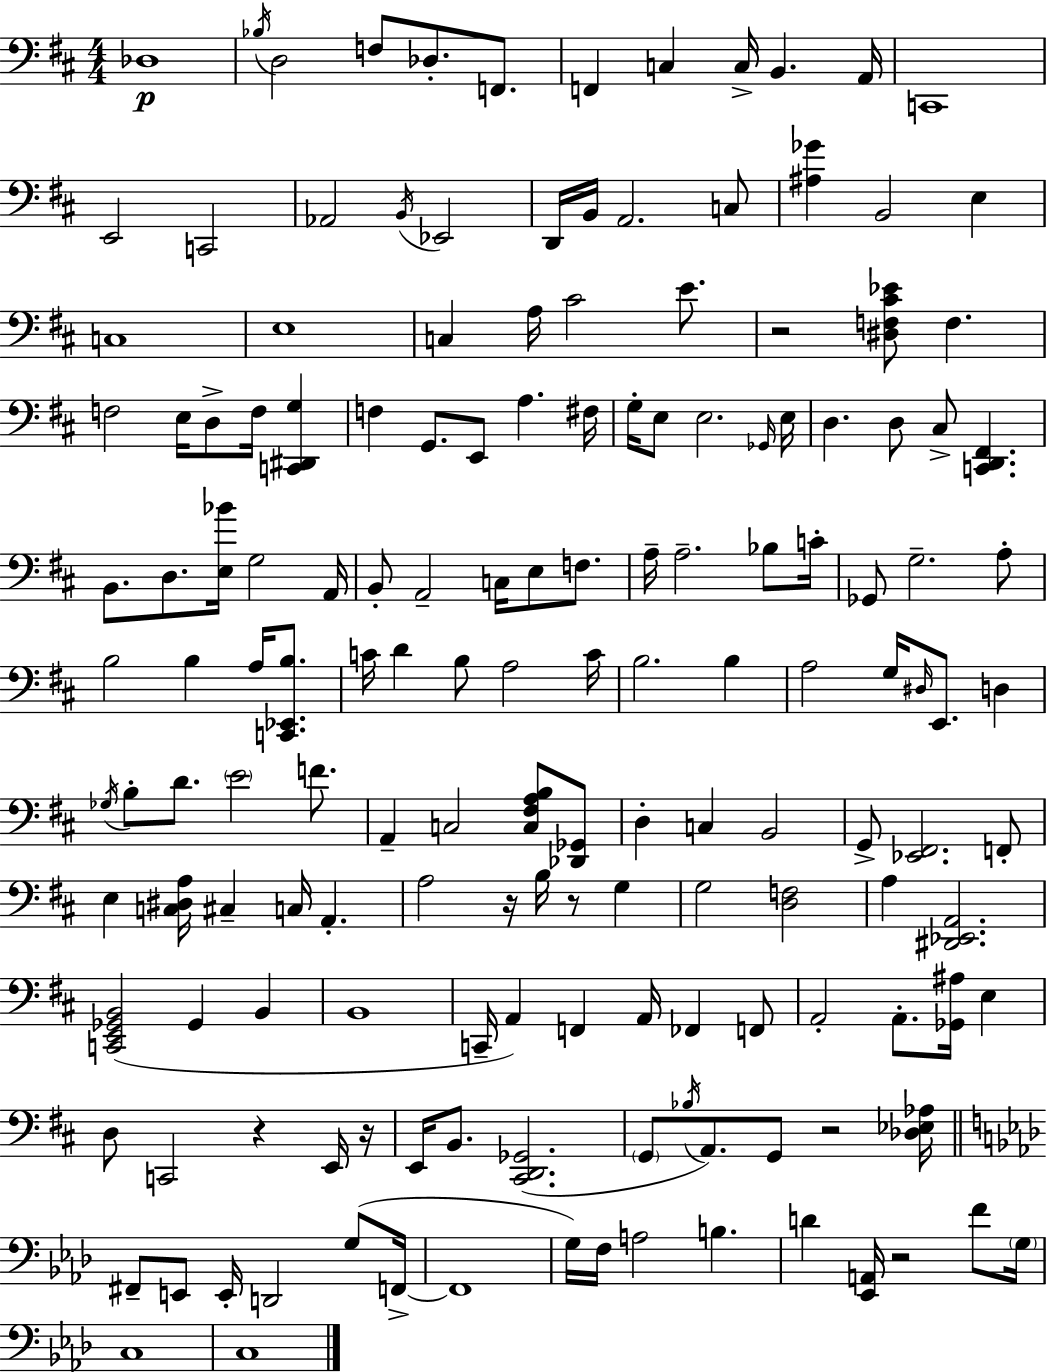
Db3/w {Bb3/s} D3/h F3/e Db3/e. F2/e. F2/q C3/q C3/s B2/q. A2/s C2/w E2/h C2/h Ab2/h {B2/s} Eb2/h D2/s B2/s A2/h. C3/e [A#3,Gb4]/q B2/h E3/q C3/w E3/w C3/q A3/s C#4/h E4/e. R/h [D#3,F3,C#4,Eb4]/e F3/q. F3/h E3/s D3/e F3/s [C2,D#2,G3]/q F3/q G2/e. E2/e A3/q. F#3/s G3/s E3/e E3/h. {Gb2/s} E3/s D3/q. D3/e C#3/e [C2,D2,F#2]/q. B2/e. D3/e. [E3,Bb4]/s G3/h A2/s B2/e A2/h C3/s E3/e F3/e. A3/s A3/h. Bb3/e C4/s Gb2/e G3/h. A3/e B3/h B3/q A3/s [C2,Eb2,B3]/e. C4/s D4/q B3/e A3/h C4/s B3/h. B3/q A3/h G3/s {D#3/s} E2/e. D3/q {Gb3/s} B3/e D4/e. E4/h F4/e. A2/q C3/h [C3,F#3,A3,B3]/e [Db2,Gb2]/e D3/q C3/q B2/h G2/e [Eb2,F#2]/h. F2/e E3/q [C3,D#3,A3]/s C#3/q C3/s A2/q. A3/h R/s B3/s R/e G3/q G3/h [D3,F3]/h A3/q [D#2,Eb2,A2]/h. [C2,E2,Gb2,B2]/h Gb2/q B2/q B2/w C2/s A2/q F2/q A2/s Fb2/q F2/e A2/h A2/e. [Gb2,A#3]/s E3/q D3/e C2/h R/q E2/s R/s E2/s B2/e. [C#2,D2,Gb2]/h. G2/e {Bb3/s} A2/e. G2/e R/h [Db3,Eb3,Ab3]/s F#2/e E2/e E2/s D2/h G3/e F2/s F2/w G3/s F3/s A3/h B3/q. D4/q [Eb2,A2]/s R/h F4/e G3/s C3/w C3/w